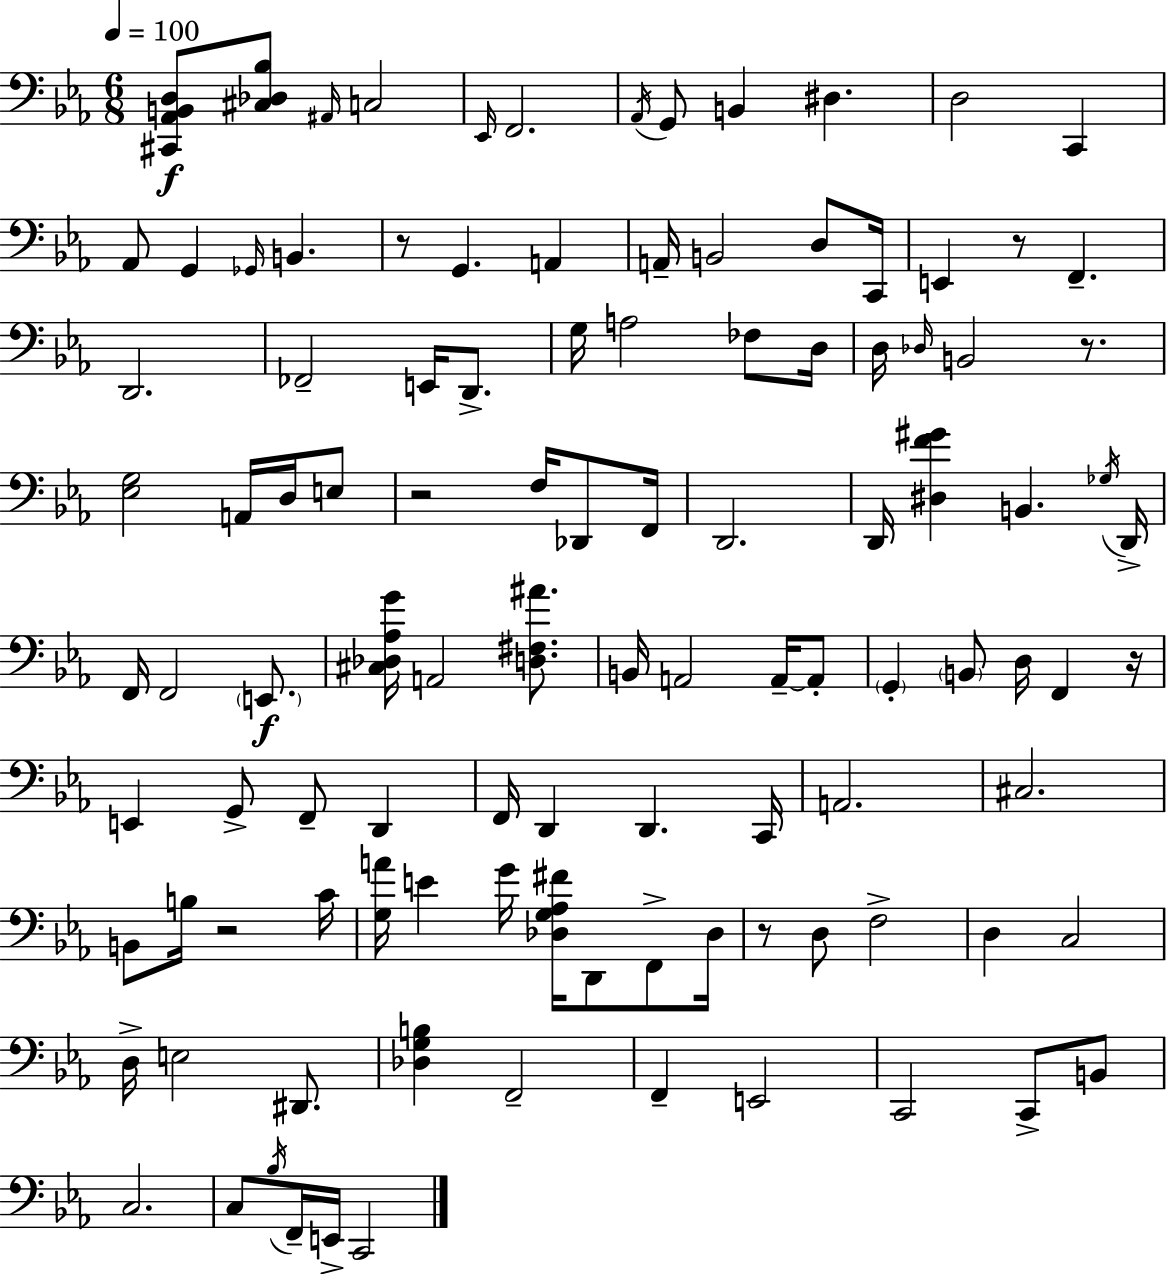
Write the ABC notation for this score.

X:1
T:
M:6/8
L:1/8
Q:1/4=100
K:Eb clef=bass
!f![^C,,A,,=B,,D,] [^C,_D,_B,] {^A,,/2} =C,4 | {E,,/2} F,,6 | {/A,,/2} G,, =B,,2 ^D,3 | D,4 C,,2 |
A,, G,,2 {_G,,/2} =B,,3 | z G,,3 =A,,2 | !tenuto!=A,,/2 =B,,4 D, C,,/2 | =E,,2 z !tenuto!F,,3 |
D,,6 | !tenuto!_F,,4 =E,,/2 !accent!D,,3/2 | G,/2 =A,4 _F, D,/2 | D,/2 {_D,/2} =B,,4 z3/2 |
[E,G,]4 =A,,/2 D,/2 =E, | z4 F,/2 _D,, F,,/2 | D,,6 | D,,/2 [^D,F^G]2 =B,,3 {/_G,/2} !accent!=D,,/2 |
F,,/2 F,,4 !f!=E,,3/2 | [^C,_D,A,G]/2 =A,,4 [=D,^F,^A]3/2 | =B,,/2 =A,,4 !tenuto!=A,,/2- .=A,, | .G,,2 =B,, D,/2 F,,2 z/2 |
=E,,2 !accent!G,, !tenuto!F,, D,,2 | F,,/2 D,,2 D,,3 C,,/2 | =A,,6 | ^C,6 |
=B,, =B,/2 z4 C/2 | [G,=A]/2 =E2 G/2 [_D,G,_A,^F]/2 =D,, !accent!=F,, _D,/2 | z D, !accent!F,4 | D,2 C,4 |
!accent!D,/2 =E,4 ^D,,3/2 | [_D,G,=B,]2 !tenuto!F,,4 | !tenuto!F,,2 =E,,4 | C,,4 !accent!C,, =B,, |
C,6 | C, {/B,/2} !tenuto!F,,/2 !accent!=E,,/2 C,,4 |]